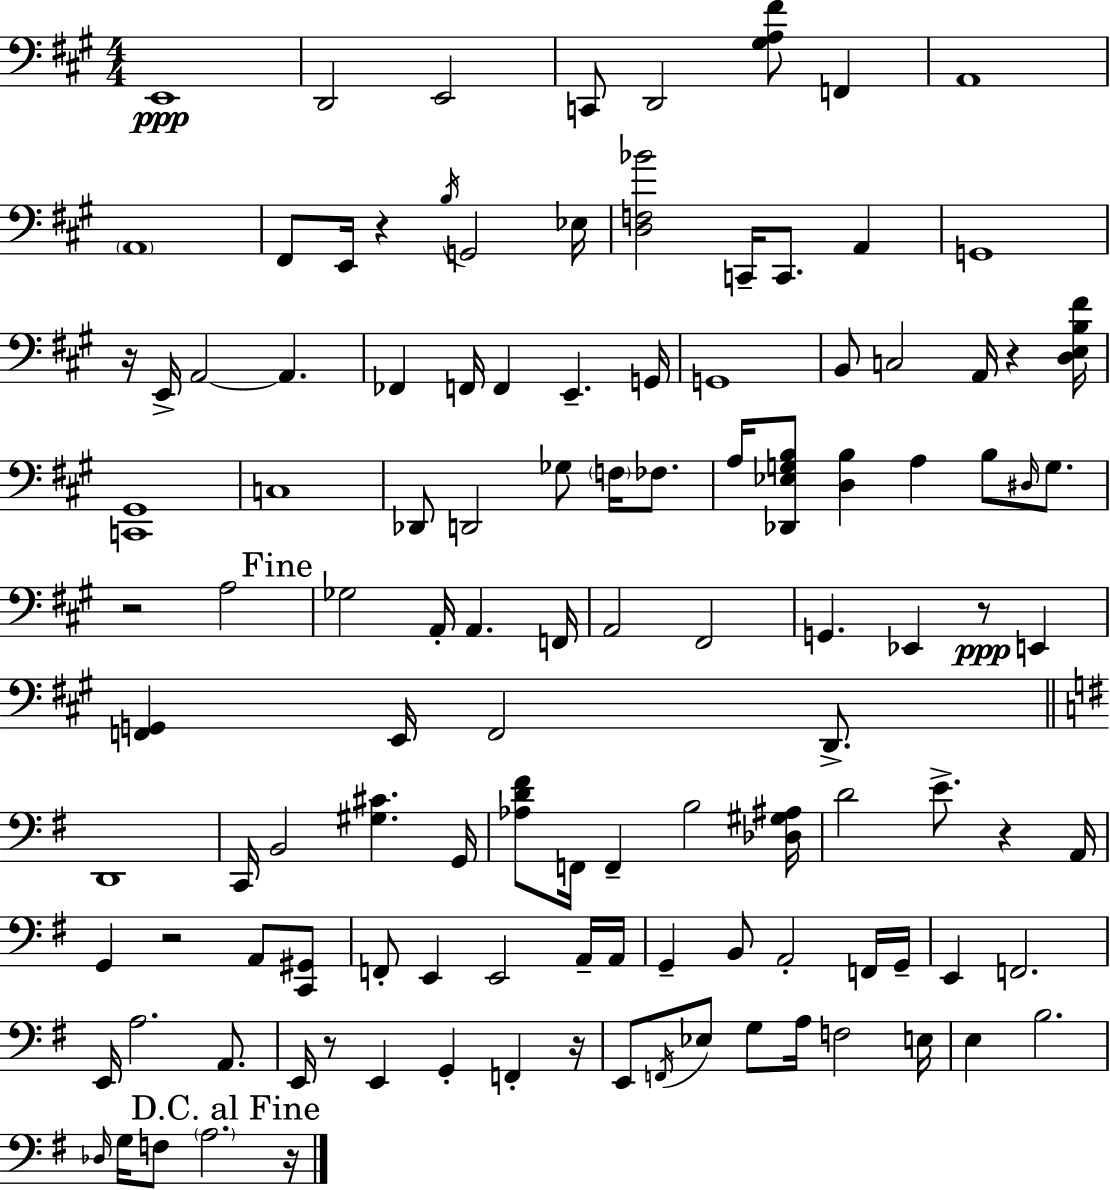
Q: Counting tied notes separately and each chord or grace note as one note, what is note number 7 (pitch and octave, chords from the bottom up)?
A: F2